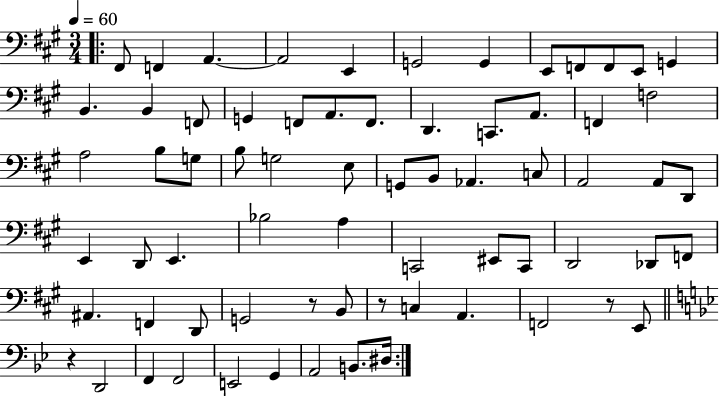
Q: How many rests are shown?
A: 4